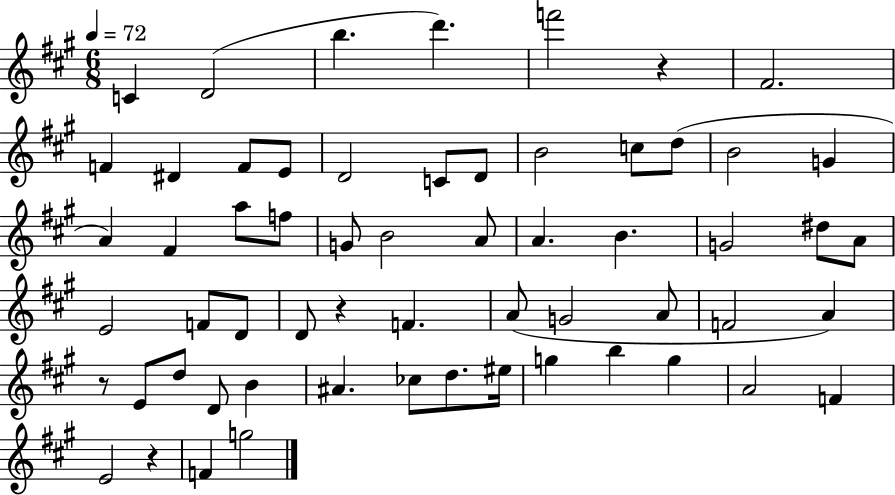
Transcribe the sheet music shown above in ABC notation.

X:1
T:
M:6/8
L:1/8
Q:1/4=72
K:A
=C2 (D4 | b3 d'3) | =f'4 z2 | F6 |
=F2 ^D2 =F E | D4 =C D | B4 =c (d | B4 =G2 |
A2) F2 a =f | =G B4 A | A3 B3 | =G4 ^d A |
E4 =F D | D z2 =F3 | (A =G4 A | =F4 A2) |
z E d D B2 | ^A3 _c d3/2 ^e/2 | =g2 b2 =g2 | A4 =F2 |
E4 z2 | =F2 =g4 |]